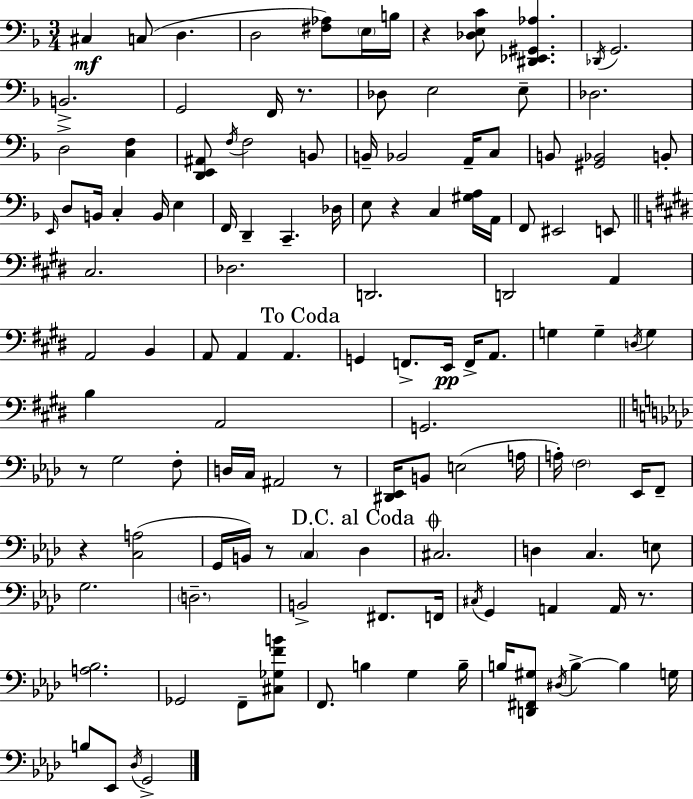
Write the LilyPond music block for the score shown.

{
  \clef bass
  \numericTimeSignature
  \time 3/4
  \key f \major
  cis4\mf c8( d4. | d2 <fis aes>8) \parenthesize e16 b16 | r4 <des e c'>8 <dis, ees, gis, aes>4. | \acciaccatura { des,16 } g,2. | \break b,2.-> | g,2 f,16 r8. | des8 e2 e8-- | des2. | \break d2-> <c f>4 | <d, e, ais,>8 \acciaccatura { f16 } f2 b,8 | b,16-- bes,2 a,16-- c8 | b,8 <gis, bes,>2 b,8-. | \break \grace { e,16 } d8 b,16 c4-. b,16 e4 | f,16 d,4-- c,4.-- des16 | e8 r4 c4 <gis a>16 a,16 | f,8 eis,2 e,8 | \break \bar "||" \break \key e \major cis2. | des2. | d,2. | d,2 a,4 | \break a,2 b,4 | a,8 a,4 a,4. | \once \override Score.RehearsalMark.break-visibility = #begin-of-line-invisible \once \override Score.RehearsalMark.self-alignment-X = #RIGHT \mark "To Coda" g,4 f,8.-> e,16\pp f,16-> a,8. | g4 g4-- \acciaccatura { d16 } g4 | \break b4 a,2 | g,2. | \bar "||" \break \key aes \major r8 g2 f8-. | d16 c16 ais,2 r8 | <dis, ees,>16 b,8 e2( a16 | a16-.) \parenthesize f2 ees,16 f,8-- | \break r4 <c a>2( | g,16 b,16) r8 \parenthesize c4 des4 | \once \override Score.RehearsalMark.break-visibility = #begin-of-line-invisible \once \override Score.RehearsalMark.self-alignment-X = #RIGHT \mark "D.C. al Coda" <>^\markup { \musicglyph "scripts.coda" } cis2. | d4 c4. e8 | \break g2. | \parenthesize d2.-- | b,2-> fis,8. f,16 | \acciaccatura { cis16 } g,4 a,4 a,16 r8. | \break <a bes>2. | ges,2 f,8-- <cis ges f' b'>8 | f,8. b4 g4 b16-- | b16 <d, fis, gis>8 \acciaccatura { dis16 } b4->~ b4 g16 | \break b8 ees,8 \acciaccatura { des16 } g,2-> | \bar "|."
}